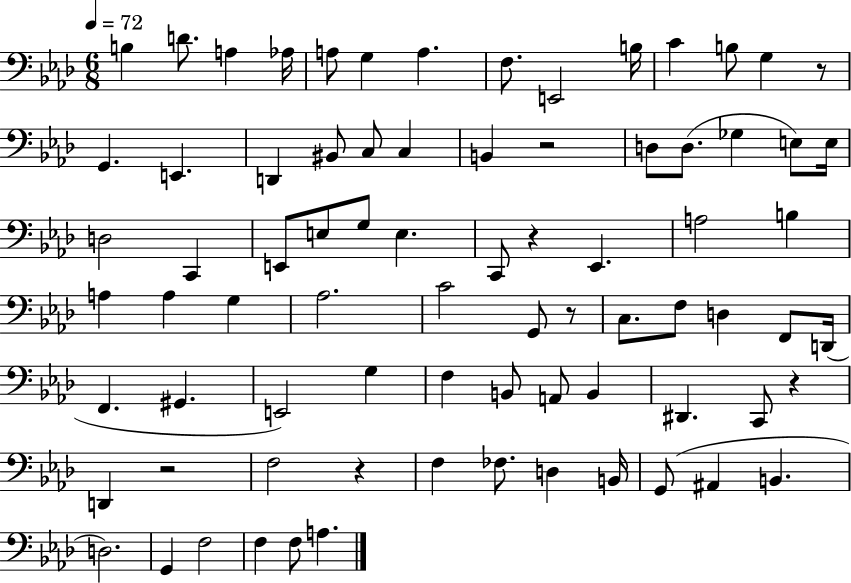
{
  \clef bass
  \numericTimeSignature
  \time 6/8
  \key aes \major
  \tempo 4 = 72
  b4 d'8. a4 aes16 | a8 g4 a4. | f8. e,2 b16 | c'4 b8 g4 r8 | \break g,4. e,4. | d,4 bis,8 c8 c4 | b,4 r2 | d8 d8.( ges4 e8) e16 | \break d2 c,4 | e,8 e8 g8 e4. | c,8 r4 ees,4. | a2 b4 | \break a4 a4 g4 | aes2. | c'2 g,8 r8 | c8. f8 d4 f,8 d,16( | \break f,4. gis,4. | e,2) g4 | f4 b,8 a,8 b,4 | dis,4. c,8 r4 | \break d,4 r2 | f2 r4 | f4 fes8. d4 b,16 | g,8( ais,4 b,4. | \break d2.) | g,4 f2 | f4 f8 a4. | \bar "|."
}